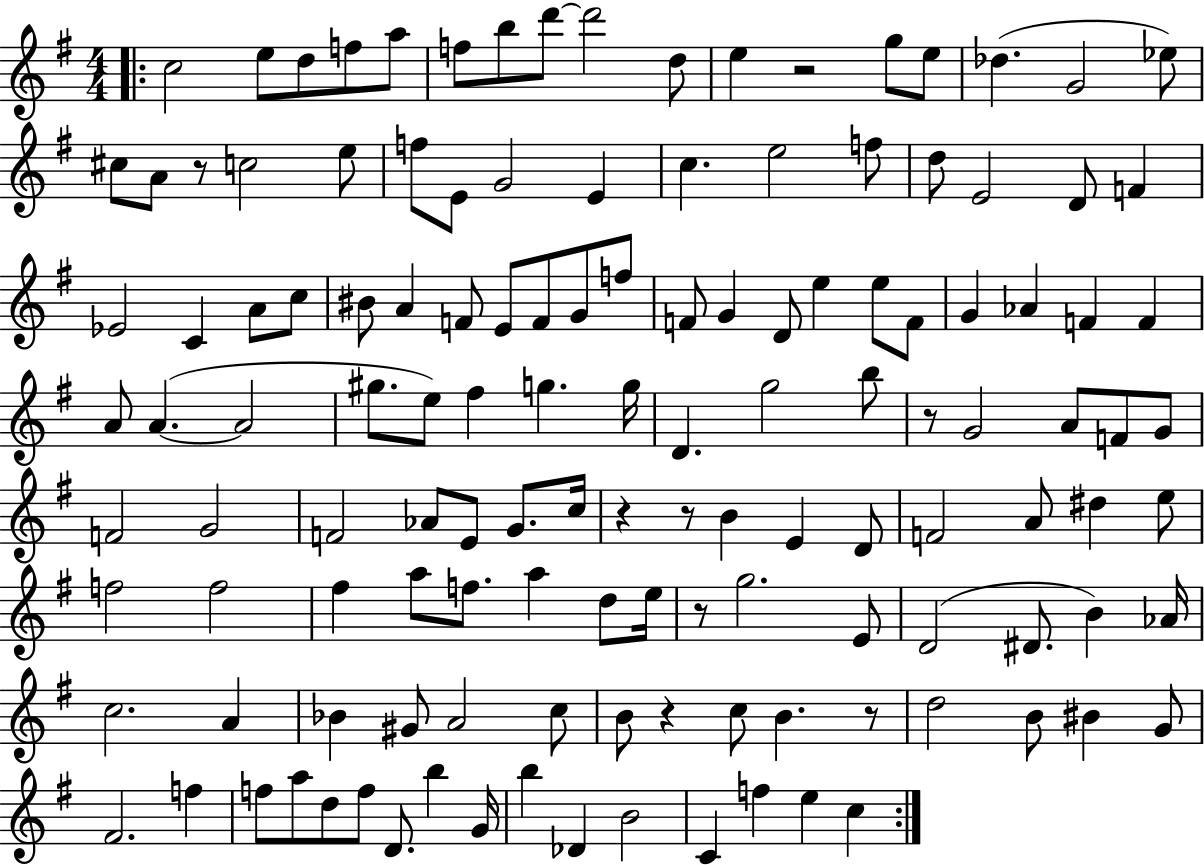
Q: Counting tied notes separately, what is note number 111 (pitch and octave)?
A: F5